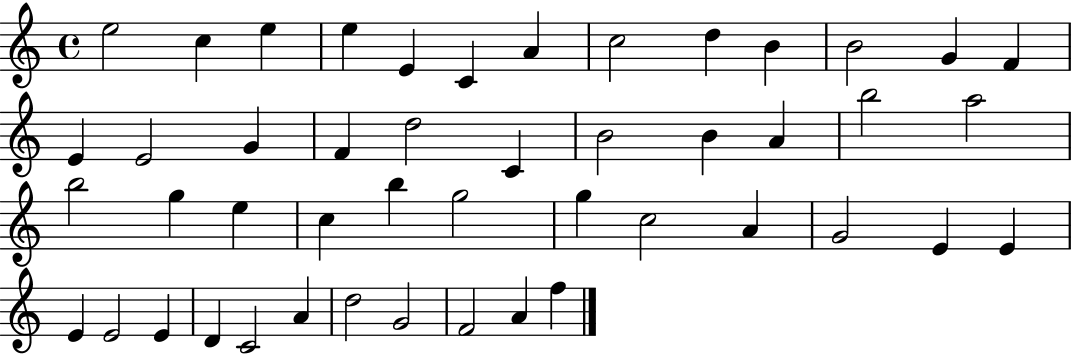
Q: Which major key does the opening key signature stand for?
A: C major